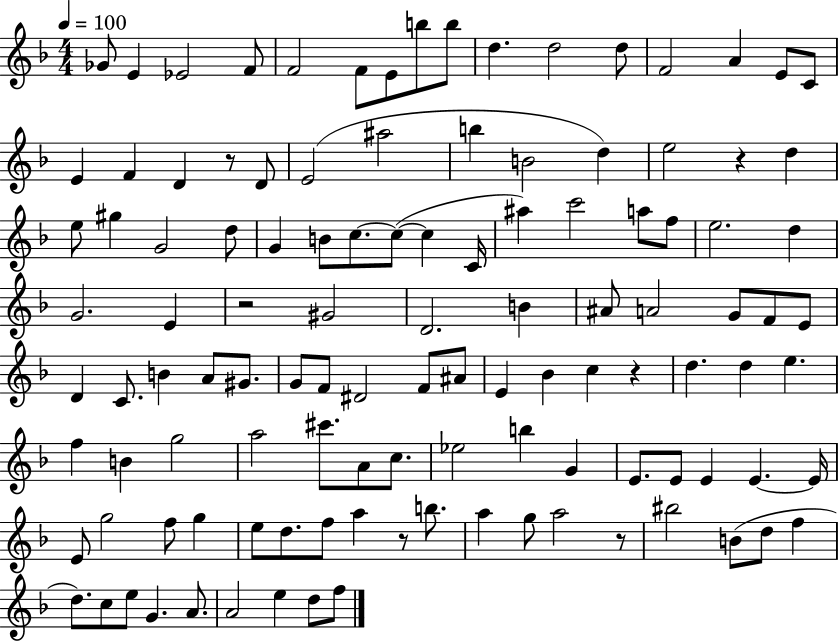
Gb4/e E4/q Eb4/h F4/e F4/h F4/e E4/e B5/e B5/e D5/q. D5/h D5/e F4/h A4/q E4/e C4/e E4/q F4/q D4/q R/e D4/e E4/h A#5/h B5/q B4/h D5/q E5/h R/q D5/q E5/e G#5/q G4/h D5/e G4/q B4/e C5/e. C5/e C5/q C4/s A#5/q C6/h A5/e F5/e E5/h. D5/q G4/h. E4/q R/h G#4/h D4/h. B4/q A#4/e A4/h G4/e F4/e E4/e D4/q C4/e. B4/q A4/e G#4/e. G4/e F4/e D#4/h F4/e A#4/e E4/q Bb4/q C5/q R/q D5/q. D5/q E5/q. F5/q B4/q G5/h A5/h C#6/e. A4/e C5/e. Eb5/h B5/q G4/q E4/e. E4/e E4/q E4/q. E4/s E4/e G5/h F5/e G5/q E5/e D5/e. F5/e A5/q R/e B5/e. A5/q G5/e A5/h R/e B#5/h B4/e D5/e F5/q D5/e. C5/e E5/e G4/q. A4/e. A4/h E5/q D5/e F5/e